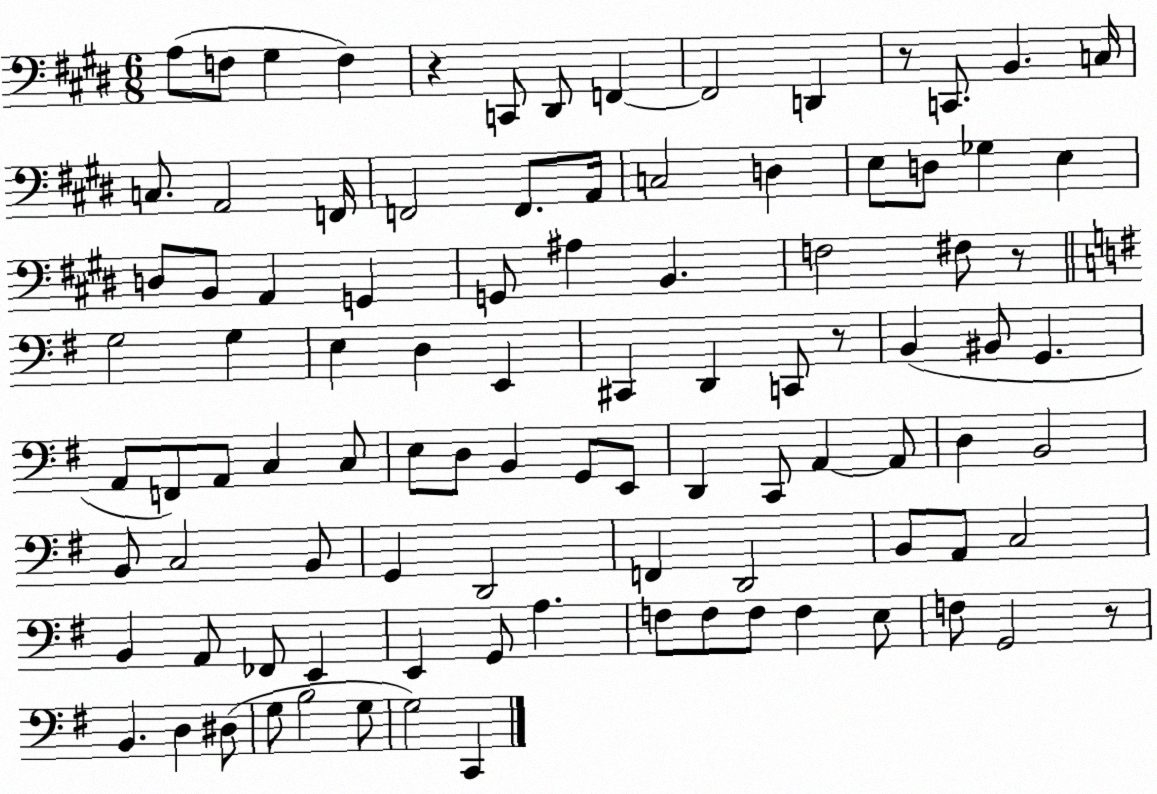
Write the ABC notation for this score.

X:1
T:
M:6/8
L:1/8
K:E clef=bass
(A, =F, G,2 =F,2) | z2 =C,, D,, =F,,2- | =F,,4 =D,,2 | z =C,,3/2 B,,3 =C,/2 |
=C,3/2 A,,4 =F,,/2 | =F,,4 =F,,3/2 A,,/2 | =C,4 =D,2 | E, =D, _G,2 E,2 |
=D, B,, A,,2 =G,,2 | =G,, ^A,2 B,,3 | =F,4 ^F, z ||
K:G clef=bass
G,4 G,2 | E,2 D,2 E,,2 | ^C,,2 D,,2 =C,, z | (B,,2 ^B,, G,,3 |
A,, =F,,) A,, C,2 C, | E, D, B,,2 G,, E,, | D,,2 C,, A,,2- A,, | D,2 B,,4 |
B,, C,4 B,, | G,,2 D,,4 | =F,,2 D,,4 | B,, A,, C,4 |
B,,2 A,, _F,, E,,2 | E,,2 G,, A,3 | =F, =F, =F, =F,2 E, | =F, G,,4 z |
B,,3 D,2 (^D, | G, B,4 G, | G,4) C,,2 |]